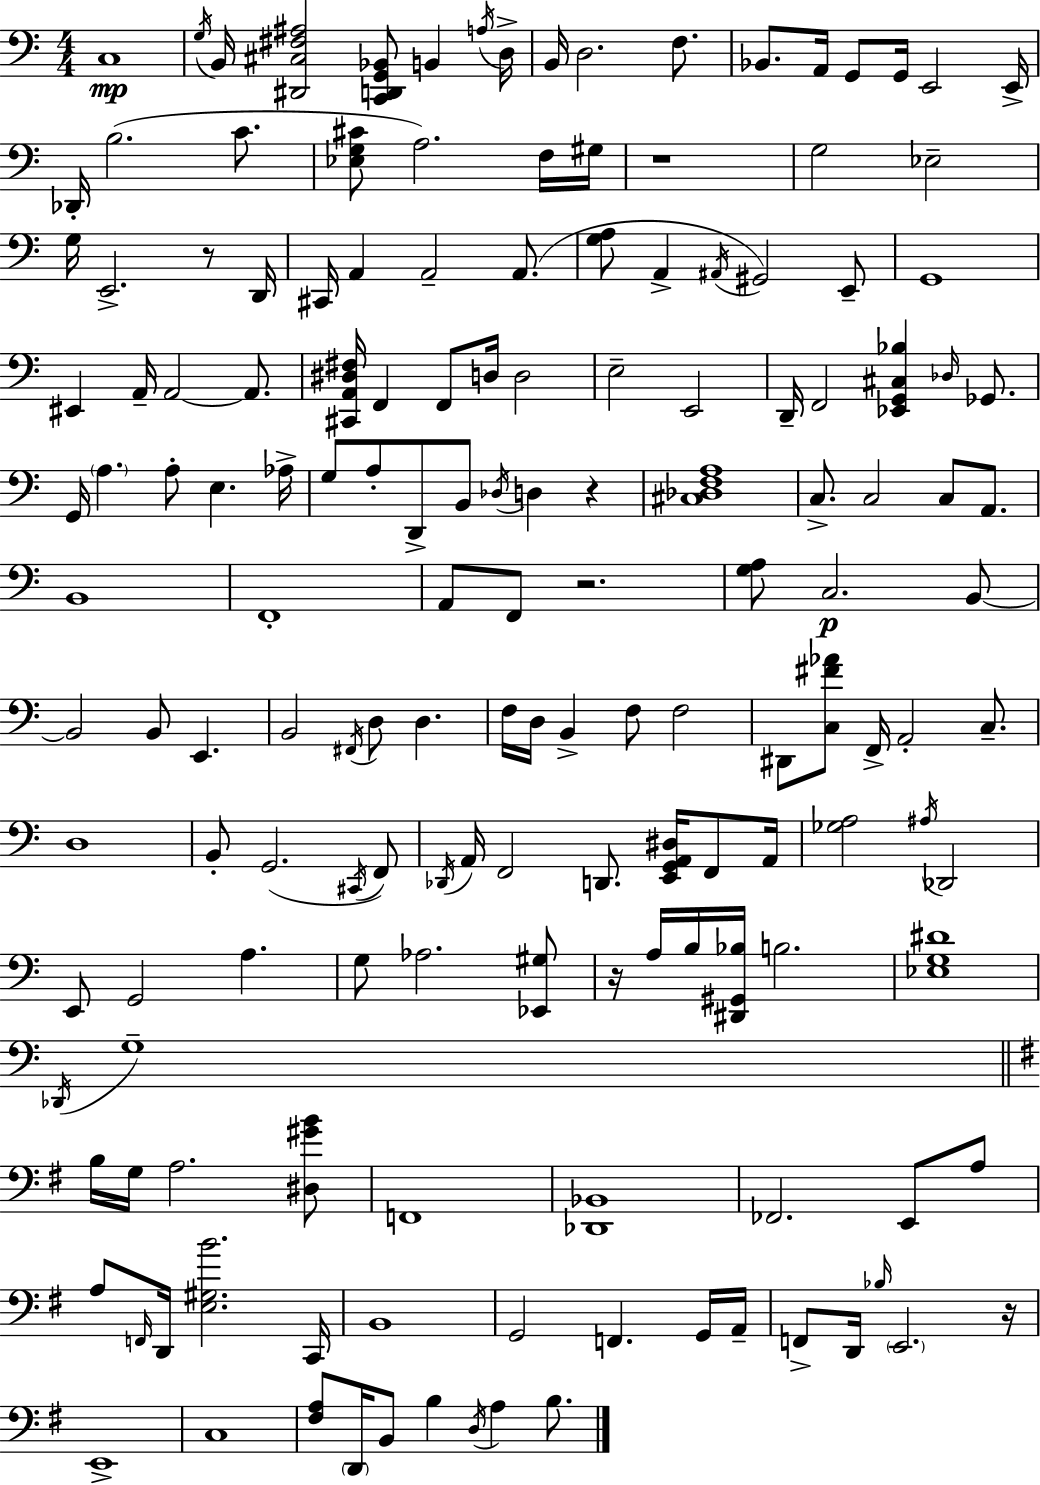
{
  \clef bass
  \numericTimeSignature
  \time 4/4
  \key c \major
  c1\mp | \acciaccatura { g16 } b,16 <dis, cis fis ais>2 <c, d, g, bes,>8 b,4 \acciaccatura { a16 } d16-> | b,16 d2. f8. | bes,8. a,16 g,8 g,16 e,2 e,16-> | \break des,16-. b2.( c'8. | <ees g cis'>8 a2.) f16 gis16 | r1 | g2 ees2-- | \break g16 e,2.-> r8 d,16 | cis,16 a,4 a,2-- a,8.( | <g a>8 a,4-> \acciaccatura { ais,16 }) gis,2 e,8-- | g,1 | \break eis,4 a,16-- a,2~ a,8. | <cis, a, dis fis>16 f,4 f,8 d16 d2 | e2-- e,2 | d,16-- f,2 <ees, g, cis bes>4 \grace { des16 } ges,8. | \break g,16 \parenthesize a4. a8-. e4. aes16-> | g8 a8-. d,8-> b,8 \acciaccatura { des16 } d4 r4 | <cis des f a>1 | c8.-> c2 c8 a,8. | \break b,1 | f,1-. | a,8 f,8 r2. | <g a>8 c2.\p b,8~ | \break b,2 b,8 e,4. | b,2 \acciaccatura { fis,16 } d8 d4. | f16 d16 b,4-> f8 f2 | dis,8 <c fis' aes'>8 f,16-> a,2-. c8.-- | \break d1 | b,8-. g,2.( \acciaccatura { cis,16 } f,8) | \acciaccatura { des,16 } a,16 f,2 d,8. <e, g, a, dis>16 f,8 a,16 | <ges a>2 \acciaccatura { ais16 } des,2 | \break e,8 g,2 a4. | g8 aes2. <ees, gis>8 | r16 a16 b16 <dis, gis, bes>16 b2. | <ees g dis'>1 | \break \acciaccatura { des,16 } g1-- | \bar "||" \break \key e \minor b16 g16 a2. <dis gis' b'>8 | f,1 | <des, bes,>1 | fes,2. e,8 a8 | \break a8 \grace { f,16 } d,16 <e gis b'>2. c,16 | b,1 | g,2 f,4. g,16 a,16-- | f,8-> d,16 \grace { bes16 } \parenthesize e,2. r16 | \break e,1-> | c1 | <fis a>8 \parenthesize d,16 b,8 b4 \acciaccatura { d16 } a4 b8. | \bar "|."
}